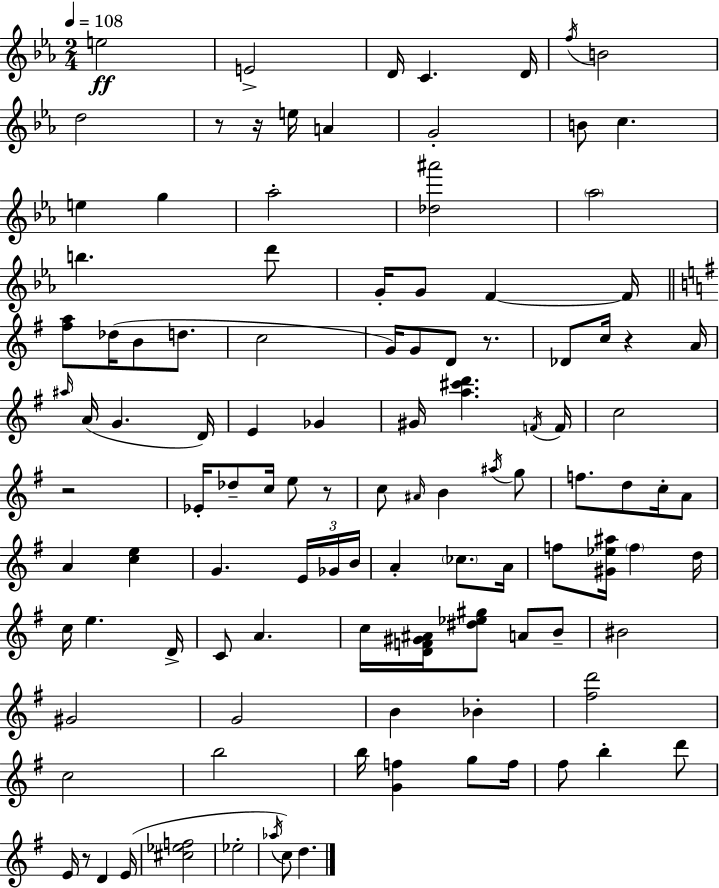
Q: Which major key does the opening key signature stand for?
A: Eb major